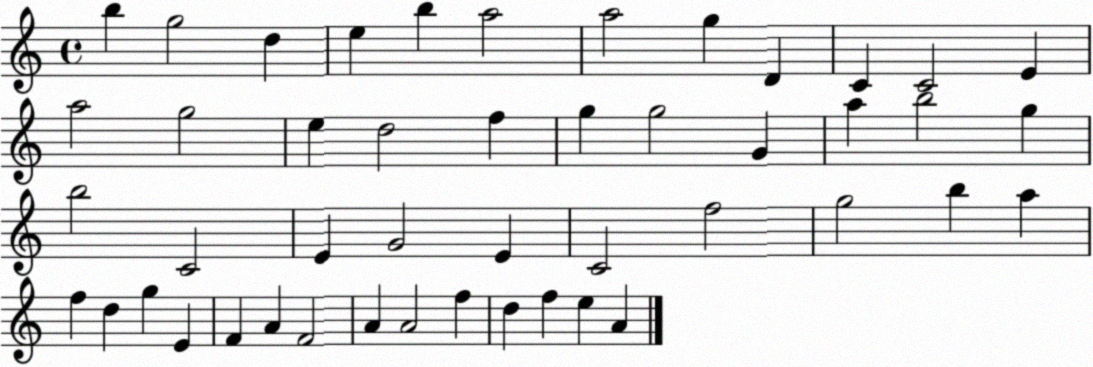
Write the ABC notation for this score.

X:1
T:
M:C
L:1/8
K:C
b2 g4 d2 | e2 b2 a4 | a4 g2 D2 | C2 C4 E2 |
a4 g4 | e2 d4 f2 | g2 g4 G2 | a2 b4 g2 |
b4 C4 | E2 G4 E2 | C4 f4 | g4 b2 a2 |
f2 d2 g2 E2 | F2 A2 F4 | A2 A4 f2 | d2 f2 e2 A2 |]